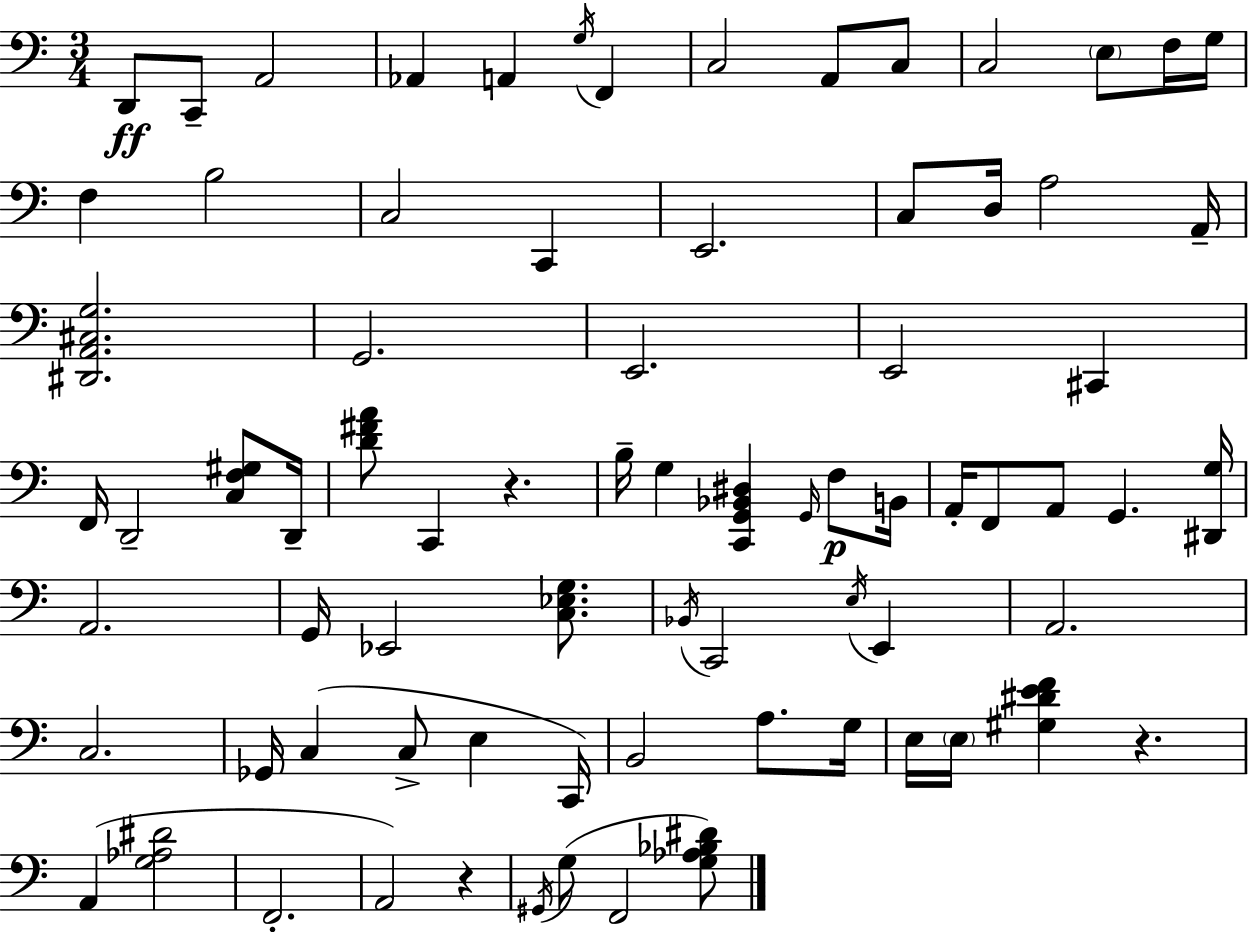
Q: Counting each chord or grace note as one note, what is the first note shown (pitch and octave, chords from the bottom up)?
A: D2